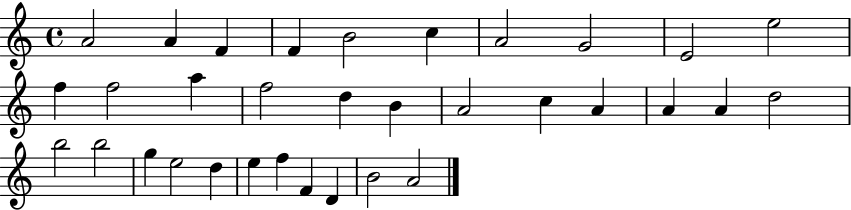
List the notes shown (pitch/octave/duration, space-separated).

A4/h A4/q F4/q F4/q B4/h C5/q A4/h G4/h E4/h E5/h F5/q F5/h A5/q F5/h D5/q B4/q A4/h C5/q A4/q A4/q A4/q D5/h B5/h B5/h G5/q E5/h D5/q E5/q F5/q F4/q D4/q B4/h A4/h